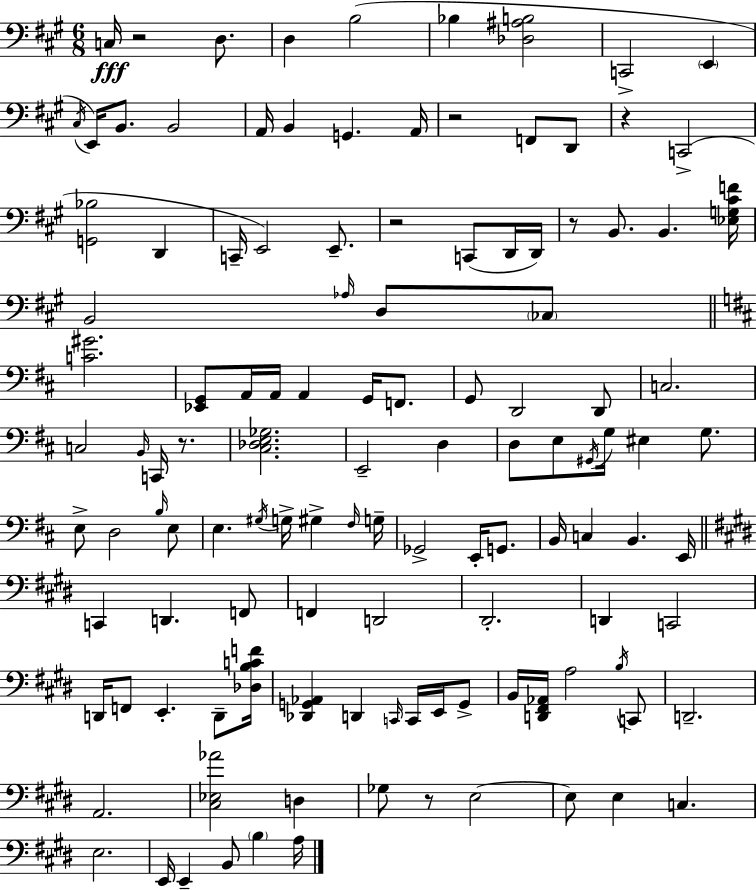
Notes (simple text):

C3/s R/h D3/e. D3/q B3/h Bb3/q [Db3,A#3,B3]/h C2/h E2/q {C#3/s} E2/s B2/e. B2/h A2/s B2/q G2/q. A2/s R/h F2/e D2/e R/q C2/h [G2,Bb3]/h D2/q C2/s E2/h E2/e. R/h C2/e D2/s D2/s R/e B2/e. B2/q. [Eb3,G3,C#4,F4]/s B2/h {Ab3/s} D3/e Cb3/e [C4,G#4]/h. [Eb2,G2]/e A2/s A2/s A2/q G2/s F2/e. G2/e D2/h D2/e C3/h. C3/h {B2/s} C2/s R/e. [C#3,Db3,E3,Gb3]/h. E2/h D3/q D3/e E3/e {G#2/s} G3/s E#3/q G3/e. E3/e D3/h {B3/s} E3/e E3/q. {G#3/s} G3/s G#3/q {F#3/s} G3/s Gb2/h E2/s G2/e. B2/s C3/q B2/q. E2/s C2/q D2/q. F2/e F2/q D2/h D#2/h. D2/q C2/h D2/s F2/e E2/q. D2/e [Db3,B3,C4,F4]/s [Db2,G2,Ab2]/q D2/q {C2/s} C2/s E2/s G2/e B2/s [D2,F#2,Ab2]/s A3/h {B3/s} C2/e D2/h. A2/h. [C#3,Eb3,Ab4]/h D3/q Gb3/e R/e E3/h E3/e E3/q C3/q. E3/h. E2/s E2/q B2/e B3/q A3/s